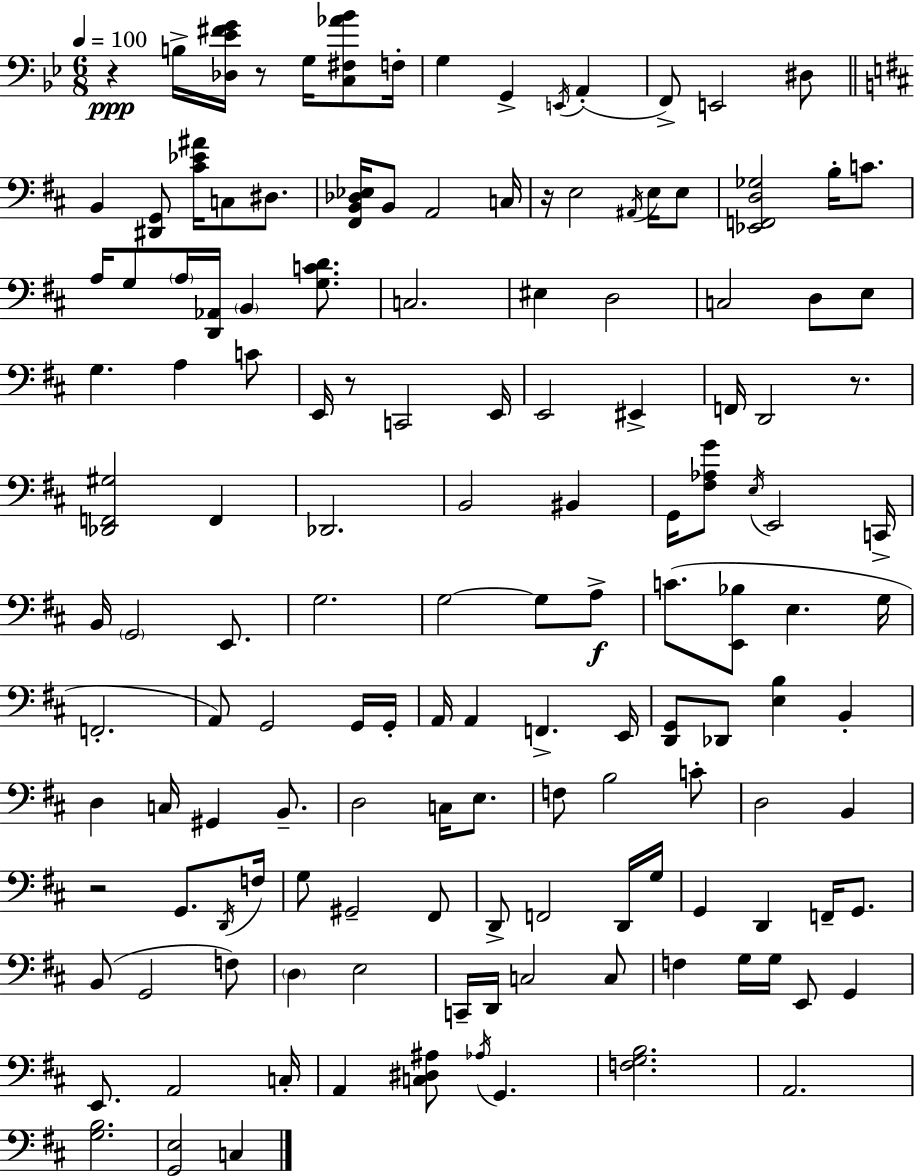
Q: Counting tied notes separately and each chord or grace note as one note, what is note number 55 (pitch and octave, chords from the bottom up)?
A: B#2